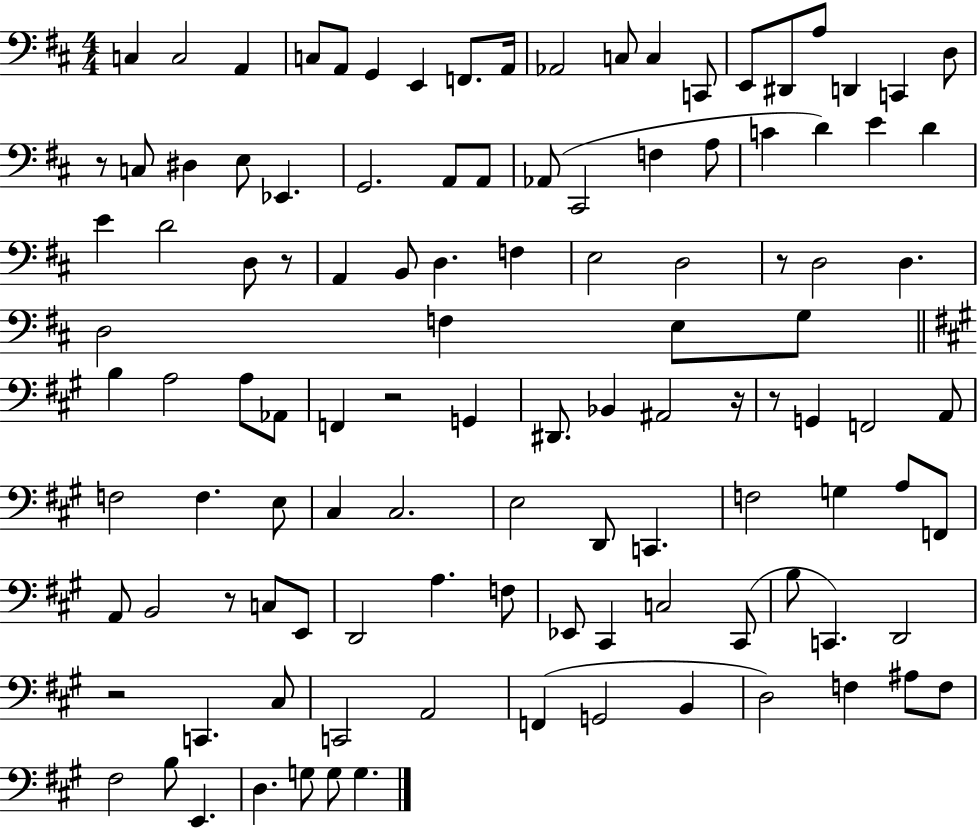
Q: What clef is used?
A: bass